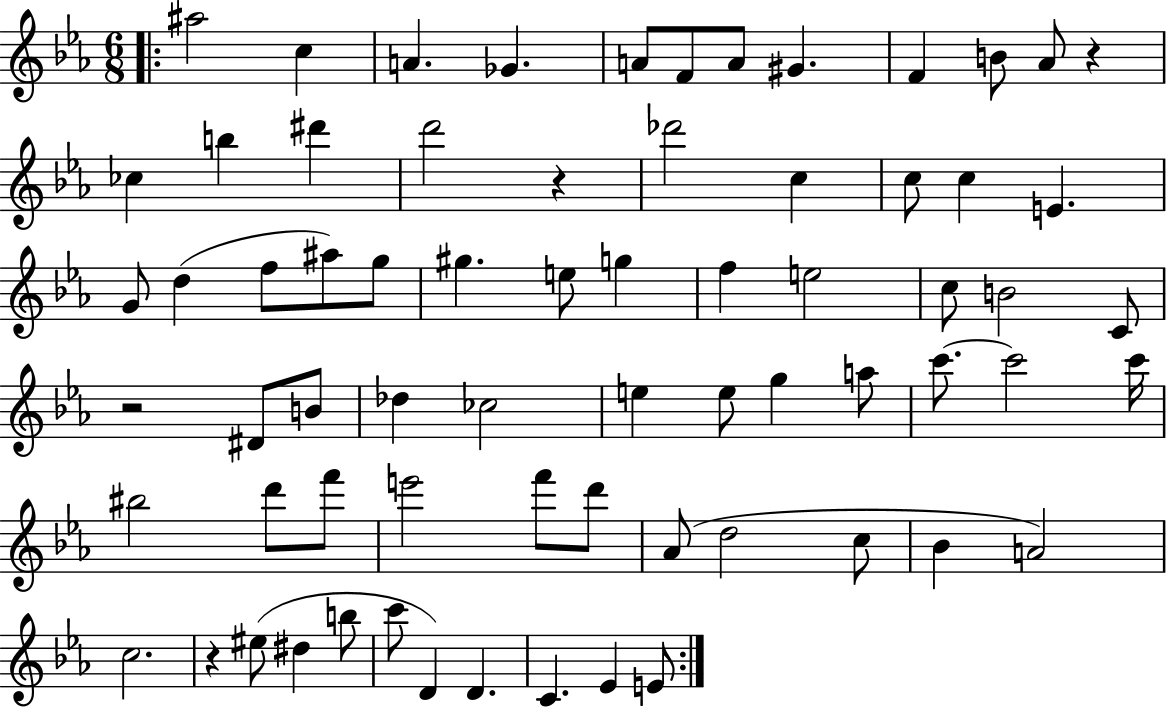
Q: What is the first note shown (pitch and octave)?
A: A#5